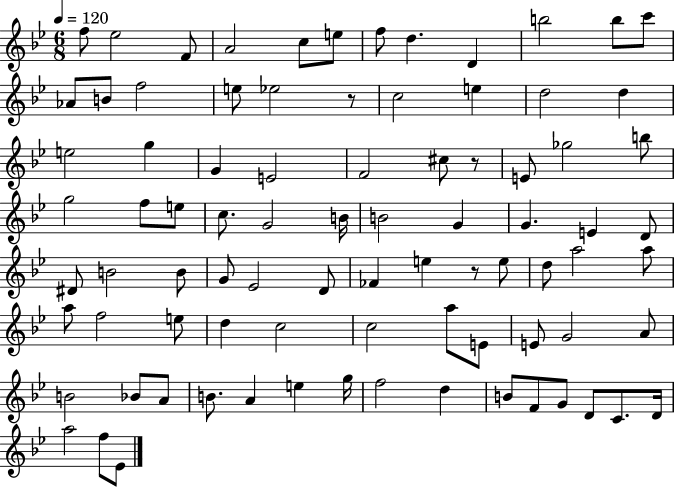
F5/e Eb5/h F4/e A4/h C5/e E5/e F5/e D5/q. D4/q B5/h B5/e C6/e Ab4/e B4/e F5/h E5/e Eb5/h R/e C5/h E5/q D5/h D5/q E5/h G5/q G4/q E4/h F4/h C#5/e R/e E4/e Gb5/h B5/e G5/h F5/e E5/e C5/e. G4/h B4/s B4/h G4/q G4/q. E4/q D4/e D#4/e B4/h B4/e G4/e Eb4/h D4/e Fb4/q E5/q R/e E5/e D5/e A5/h A5/e A5/e F5/h E5/e D5/q C5/h C5/h A5/e E4/e E4/e G4/h A4/e B4/h Bb4/e A4/e B4/e. A4/q E5/q G5/s F5/h D5/q B4/e F4/e G4/e D4/e C4/e. D4/s A5/h F5/e Eb4/e